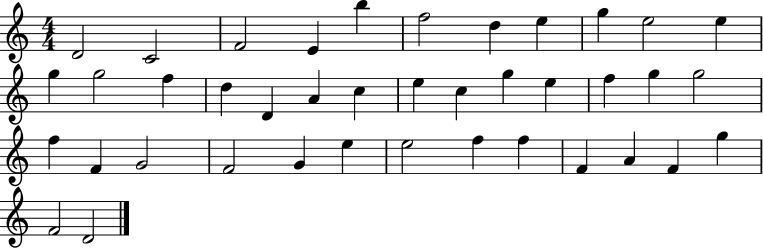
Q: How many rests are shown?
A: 0